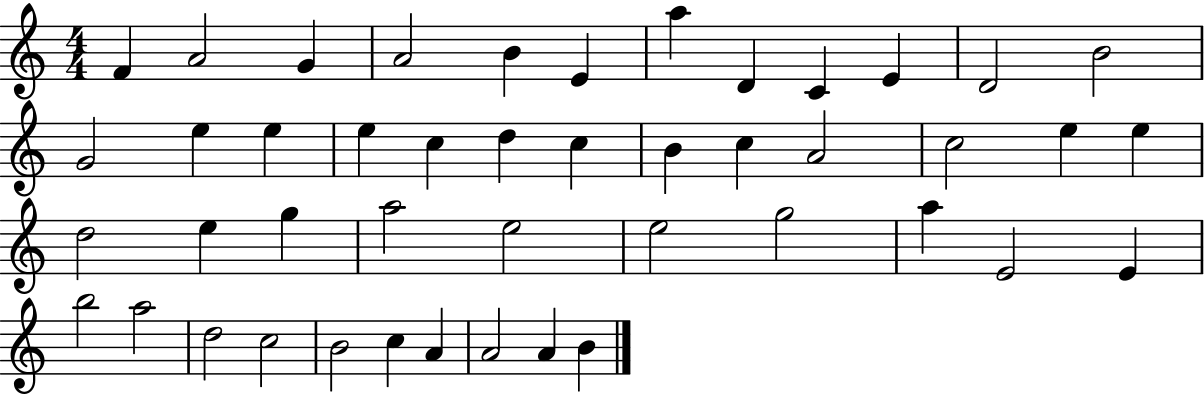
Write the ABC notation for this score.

X:1
T:
M:4/4
L:1/8
K:C
F2 A4 G2 | A4 B2 E2 | a2 D2 C2 E2 | D4 B4 |
G4 e2 e2 | e2 c2 d2 c2 | B2 c2 A4 | c4 e2 e2 |
d4 e2 g2 | a4 e4 | e4 g4 | a2 E4 E2 |
b4 a4 | d4 c4 | B4 c2 A2 | A4 A2 B2 |]